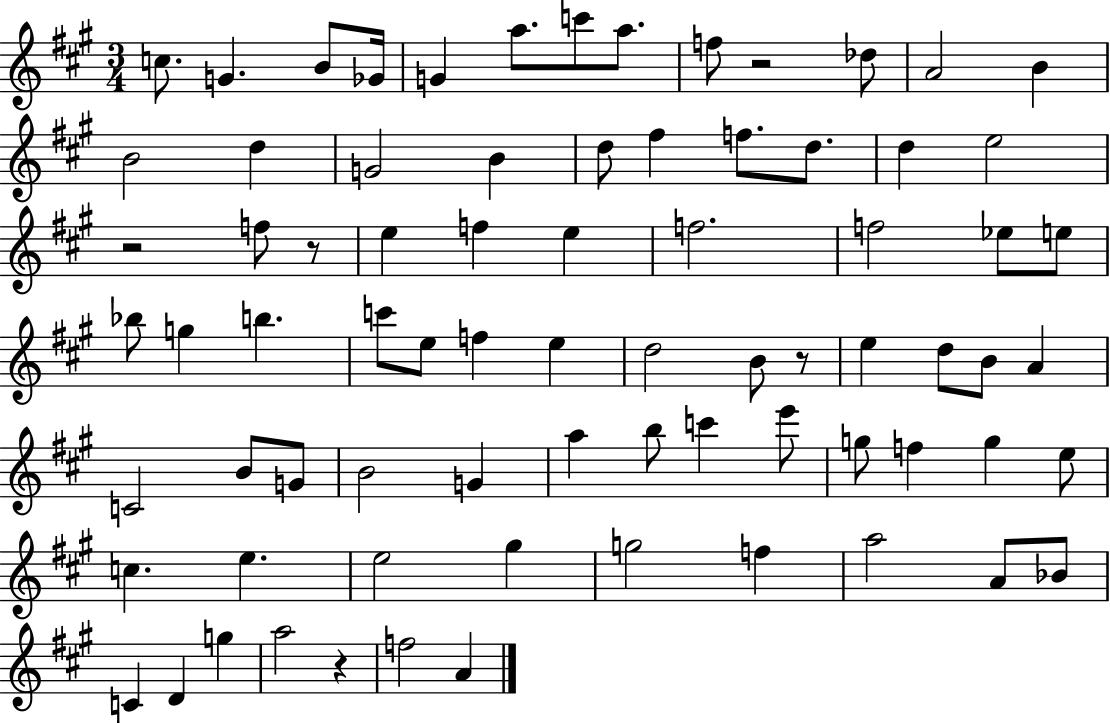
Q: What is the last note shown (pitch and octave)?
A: A4